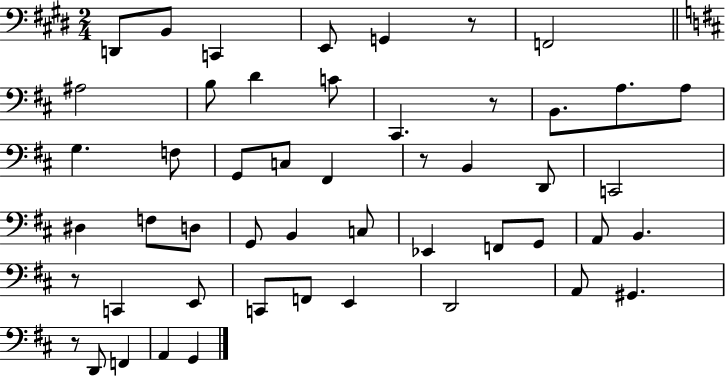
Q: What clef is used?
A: bass